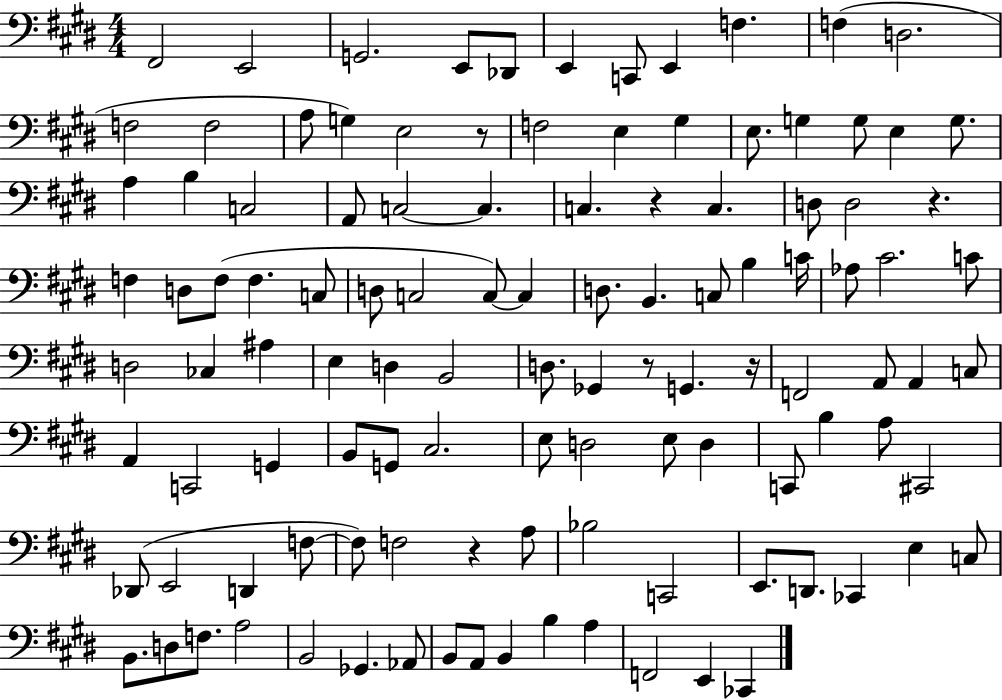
F#2/h E2/h G2/h. E2/e Db2/e E2/q C2/e E2/q F3/q. F3/q D3/h. F3/h F3/h A3/e G3/q E3/h R/e F3/h E3/q G#3/q E3/e. G3/q G3/e E3/q G3/e. A3/q B3/q C3/h A2/e C3/h C3/q. C3/q. R/q C3/q. D3/e D3/h R/q. F3/q D3/e F3/e F3/q. C3/e D3/e C3/h C3/e C3/q D3/e. B2/q. C3/e B3/q C4/s Ab3/e C#4/h. C4/e D3/h Cb3/q A#3/q E3/q D3/q B2/h D3/e. Gb2/q R/e G2/q. R/s F2/h A2/e A2/q C3/e A2/q C2/h G2/q B2/e G2/e C#3/h. E3/e D3/h E3/e D3/q C2/e B3/q A3/e C#2/h Db2/e E2/h D2/q F3/e F3/e F3/h R/q A3/e Bb3/h C2/h E2/e. D2/e. Cb2/q E3/q C3/e B2/e. D3/e F3/e. A3/h B2/h Gb2/q. Ab2/e B2/e A2/e B2/q B3/q A3/q F2/h E2/q Cb2/q